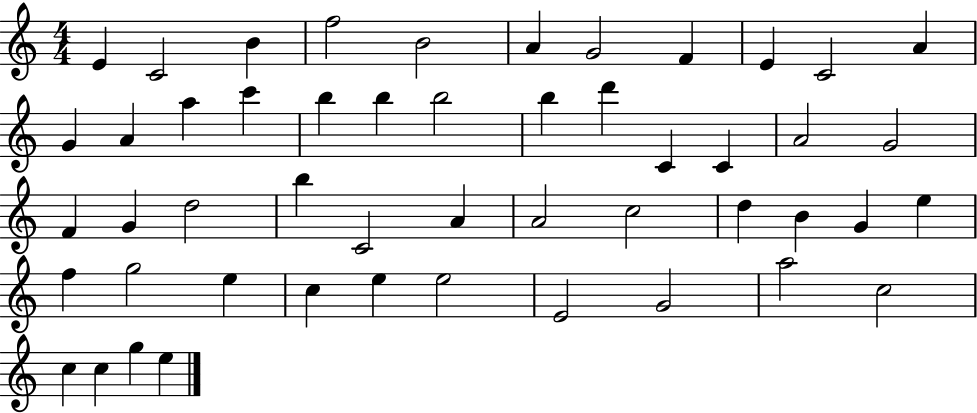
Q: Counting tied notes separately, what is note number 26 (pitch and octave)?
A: G4